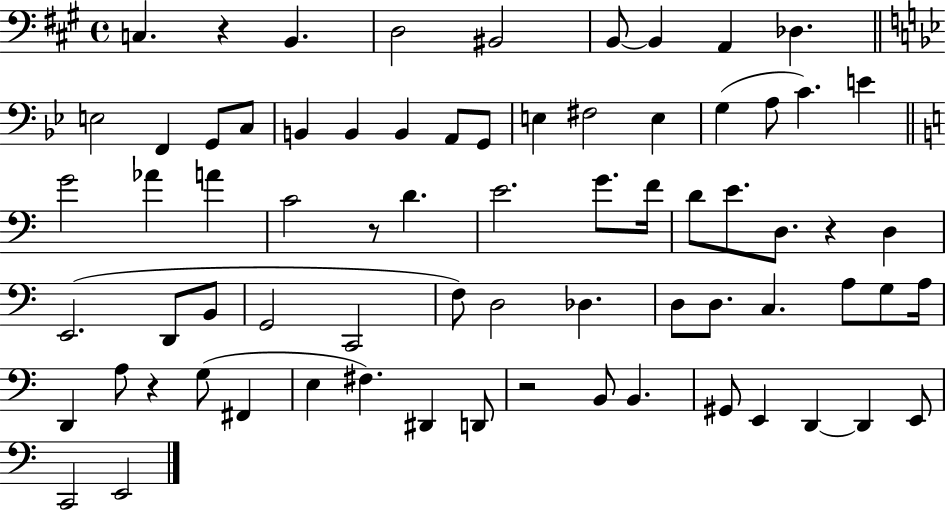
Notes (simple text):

C3/q. R/q B2/q. D3/h B#2/h B2/e B2/q A2/q Db3/q. E3/h F2/q G2/e C3/e B2/q B2/q B2/q A2/e G2/e E3/q F#3/h E3/q G3/q A3/e C4/q. E4/q G4/h Ab4/q A4/q C4/h R/e D4/q. E4/h. G4/e. F4/s D4/e E4/e. D3/e. R/q D3/q E2/h. D2/e B2/e G2/h C2/h F3/e D3/h Db3/q. D3/e D3/e. C3/q. A3/e G3/e A3/s D2/q A3/e R/q G3/e F#2/q E3/q F#3/q. D#2/q D2/e R/h B2/e B2/q. G#2/e E2/q D2/q D2/q E2/e C2/h E2/h